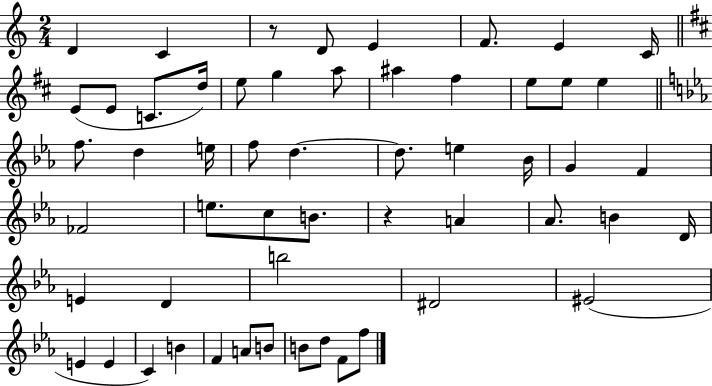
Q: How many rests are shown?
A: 2